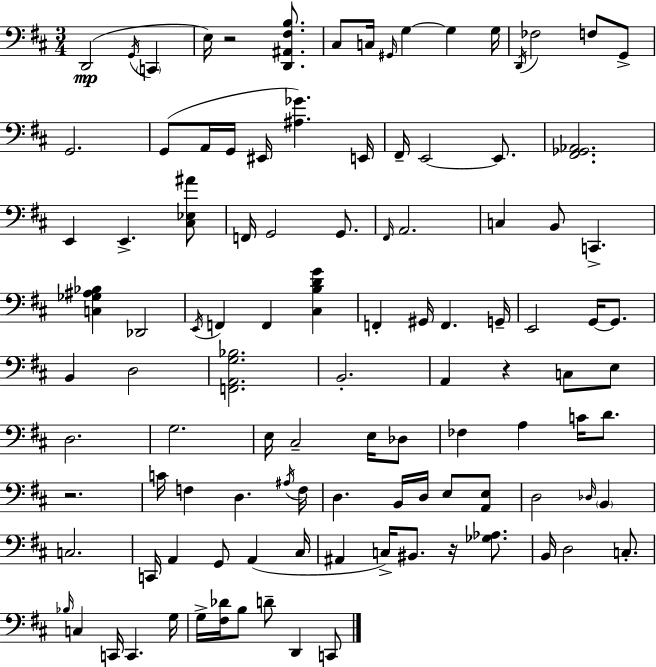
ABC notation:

X:1
T:
M:3/4
L:1/8
K:D clef=bass
(!mp!D,,4 {/G,,/2} =C,,2 | E,/2) z4 [D,,^A,,F,B,]3/2 | C, =C,/2 {^G,,/2} =G,2- =G,2 =G,/2 | {/D,,/2} _F,4 =F, !accent!G,, |
G,,6 | (G,, A,,/2 G,,/2 ^E,,/2 [^A,_G]3) =E,,/2 | !tenuto!F,,/2 E,,4- E,,3/2 | [F,,_G,,_A,,]6 |
E,,2 !accent!E,,3 [C,_E,^A] | =F,,/2 G,,4 G,,3/2 | {F,,/2} A,,6 | =C,2 B,, !accent!=C,,3 |
[=C,_G,^A,_B,]2 _D,,4 | {/E,,/2} =F,,2 =F,,2 [C,B,DG]2 | .=F,,2 ^G,,/2 =F,,3 !tenuto!=G,,/2 | E,,4 G,,/2- G,,3/2 |
B,,2 D,4 | [=F,,A,,G,_B,]6 | .B,,6 | A,,2 z2 =C, E, |
D,6 | G,6 | E,/2 !tenuto!C,4 E,/2 _D, | _F,2 A,2 =C/2 D3/2 |
z6 | =C/2 =F,2 D,3 {/^A,/2} =F,/2 | D,3 B,,/2 D,/2 E, [A,,E,] | D,4 {_D,/2} B,,2 |
=C,6 | =C,,/2 A,,2 G,, (A,,2 ^C,/2 | ^A,,2 !accent!=C,/2) ^B,,3/2 z/2 [_G,_A,]3/2 | B,,/2 D,4 .=C,3/2 |
{_B,/2} =C,2 =C,,/2 =C,,3 G,/2 | !accent!G,/2 [F,_D]/2 B, !tenuto!=D =D,,2 =C,, |]